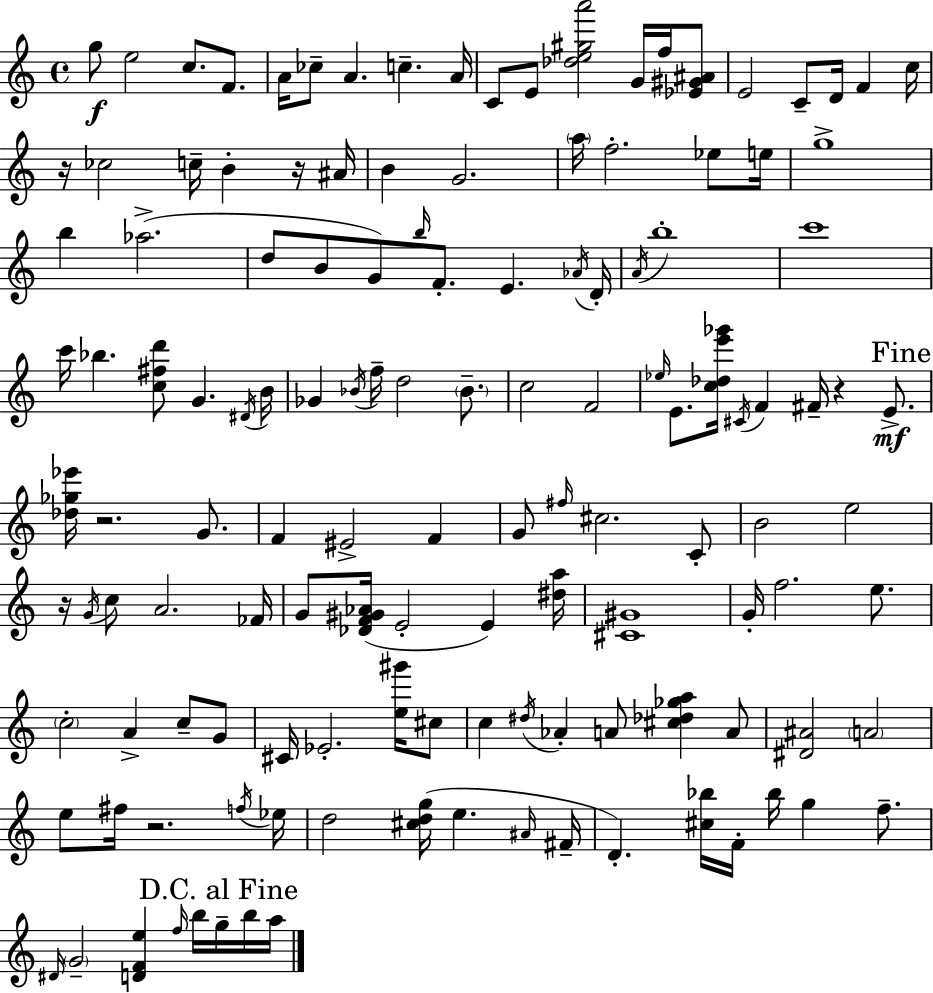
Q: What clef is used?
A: treble